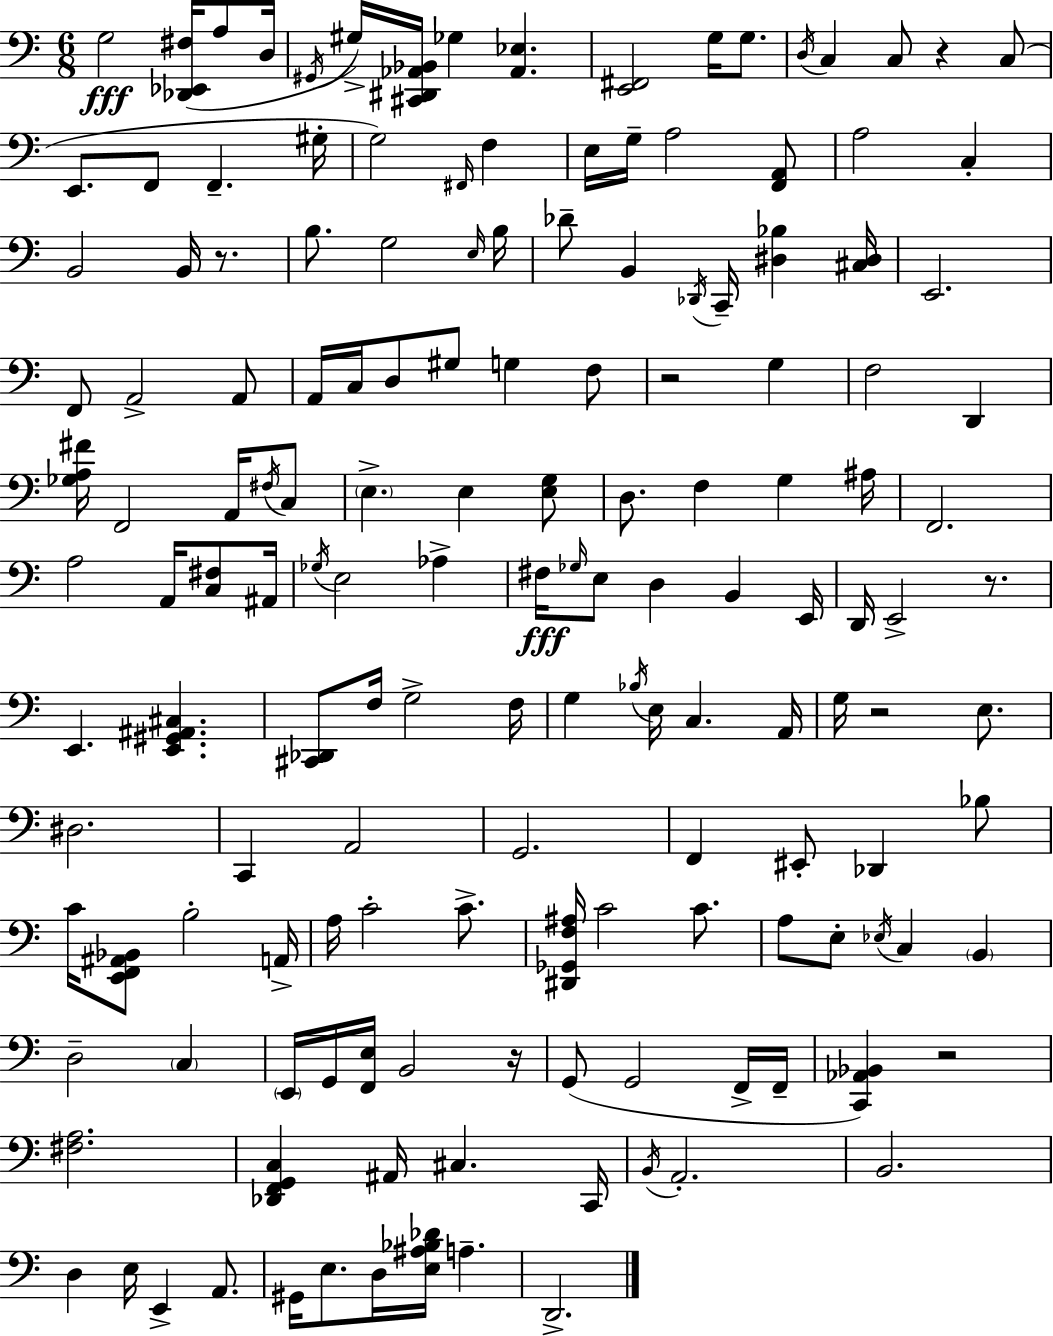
X:1
T:
M:6/8
L:1/8
K:C clef=bass
!fff!G,4 ([_D,,_E,,^F,]/2 A, =D,/2 | {/^G,,/2} !accent!^G,/2) [^C,,^D,,_A,,_B,,]/2 _G,2 [_A,,_E,]3 | [E,,^F,,]4 G,/2 G,3/2 | {/D,/2} C,2 C, z2 (C, |
E,,3/2 F,, !tenuto!F,,3 .^G,/2 | G,4) {^F,,/2} =F,2 | E,/2 !tenuto!G,/2 A,4 [F,,A,,] | A,4 .C,2 |
B,,4 B,,/2 z3/2 | B,3/2 G,4 {E,/2} B,/2 | !tenuto!_D B,,2 {/_D,,/2} !tenuto!C,,/2 [^D,_B,]2 [^C,^D,]/2 | E,,6 |
F,, !accent!A,,4 A,, | A,,/2 C,/2 D, ^G, =G,2 F, | z4 G,2 | F,4 D,,2 |
[_G,A,^F]/2 =F,,4 A,,/2 {/^F,/2} C, | !accent!E,3 E,2 [E,G,] | D,3/2 F,2 G,2 ^A,/2 | F,,6 |
A,4 A,,/2 [C,^F,] ^A,,/2 | {/_G,/2} E,4 !accent!_A,2 | !fff!^F,/2 {_G,/2} E, D,2 B,,2 E,,/2 | D,,/2 !accent!E,,4 z3/2 |
E,,3 [E,,^G,,^A,,^C,]3 | [^C,,_D,,] F,/2 !accent!G,4 F,/2 | G,2 {/_B,/2} E,/2 C,3 A,,/2 | G,/2 z4 E,3/2 |
^D,6 | C,,2 A,,4 | G,,6 | F,,2 .^E,, _D,,2 _B, |
C/2 [E,,F,,^A,,_B,,] .=B,4 !accent!=A,,/2 | A,/2 .C4 !accent!C3/2 | [^D,,_G,,F,^A,]/2 C4 C3/2 | A, .E, {/_E,/2} C,2 B,,2 |
!tenuto!D,4 C,2 | E,,/2 G,,/2 [F,,E,]/2 B,,4 z/2 | (G,, G,,4 !accent!F,,/2 !tenuto!F,,/2 | [C,,_A,,_B,,]2) z4 |
[^F,A,]6 | [_D,,F,,G,,C,]2 ^A,,/2 ^C,3 =C,,/2 | {/B,,/2} .A,,6 | B,,6 |
D,2 E,/2 !accent!E,,2 A,,3/2 | ^G,,/2 E,3/2 D,/2 [E,^A,_B,_D]/2 !tenuto!=A,3 | !accent!D,,6 |]